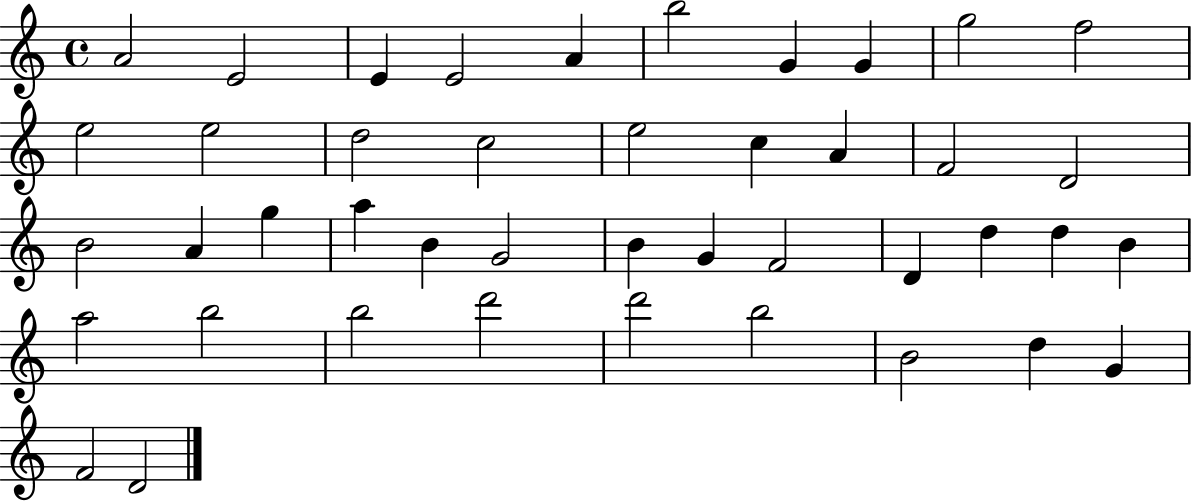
{
  \clef treble
  \time 4/4
  \defaultTimeSignature
  \key c \major
  a'2 e'2 | e'4 e'2 a'4 | b''2 g'4 g'4 | g''2 f''2 | \break e''2 e''2 | d''2 c''2 | e''2 c''4 a'4 | f'2 d'2 | \break b'2 a'4 g''4 | a''4 b'4 g'2 | b'4 g'4 f'2 | d'4 d''4 d''4 b'4 | \break a''2 b''2 | b''2 d'''2 | d'''2 b''2 | b'2 d''4 g'4 | \break f'2 d'2 | \bar "|."
}